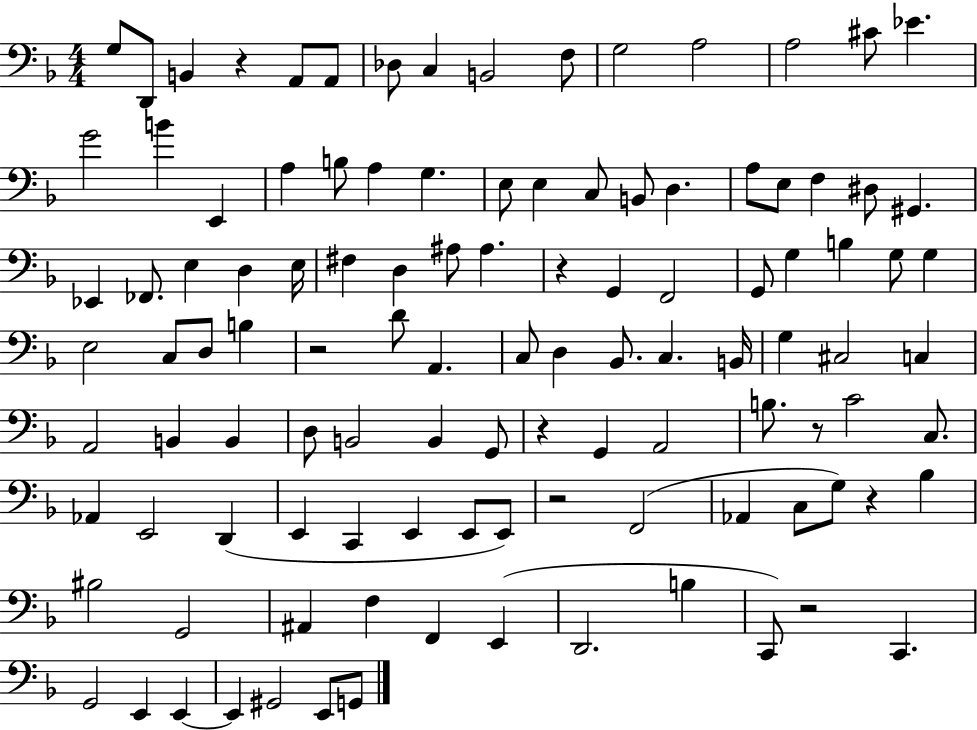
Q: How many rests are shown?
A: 8